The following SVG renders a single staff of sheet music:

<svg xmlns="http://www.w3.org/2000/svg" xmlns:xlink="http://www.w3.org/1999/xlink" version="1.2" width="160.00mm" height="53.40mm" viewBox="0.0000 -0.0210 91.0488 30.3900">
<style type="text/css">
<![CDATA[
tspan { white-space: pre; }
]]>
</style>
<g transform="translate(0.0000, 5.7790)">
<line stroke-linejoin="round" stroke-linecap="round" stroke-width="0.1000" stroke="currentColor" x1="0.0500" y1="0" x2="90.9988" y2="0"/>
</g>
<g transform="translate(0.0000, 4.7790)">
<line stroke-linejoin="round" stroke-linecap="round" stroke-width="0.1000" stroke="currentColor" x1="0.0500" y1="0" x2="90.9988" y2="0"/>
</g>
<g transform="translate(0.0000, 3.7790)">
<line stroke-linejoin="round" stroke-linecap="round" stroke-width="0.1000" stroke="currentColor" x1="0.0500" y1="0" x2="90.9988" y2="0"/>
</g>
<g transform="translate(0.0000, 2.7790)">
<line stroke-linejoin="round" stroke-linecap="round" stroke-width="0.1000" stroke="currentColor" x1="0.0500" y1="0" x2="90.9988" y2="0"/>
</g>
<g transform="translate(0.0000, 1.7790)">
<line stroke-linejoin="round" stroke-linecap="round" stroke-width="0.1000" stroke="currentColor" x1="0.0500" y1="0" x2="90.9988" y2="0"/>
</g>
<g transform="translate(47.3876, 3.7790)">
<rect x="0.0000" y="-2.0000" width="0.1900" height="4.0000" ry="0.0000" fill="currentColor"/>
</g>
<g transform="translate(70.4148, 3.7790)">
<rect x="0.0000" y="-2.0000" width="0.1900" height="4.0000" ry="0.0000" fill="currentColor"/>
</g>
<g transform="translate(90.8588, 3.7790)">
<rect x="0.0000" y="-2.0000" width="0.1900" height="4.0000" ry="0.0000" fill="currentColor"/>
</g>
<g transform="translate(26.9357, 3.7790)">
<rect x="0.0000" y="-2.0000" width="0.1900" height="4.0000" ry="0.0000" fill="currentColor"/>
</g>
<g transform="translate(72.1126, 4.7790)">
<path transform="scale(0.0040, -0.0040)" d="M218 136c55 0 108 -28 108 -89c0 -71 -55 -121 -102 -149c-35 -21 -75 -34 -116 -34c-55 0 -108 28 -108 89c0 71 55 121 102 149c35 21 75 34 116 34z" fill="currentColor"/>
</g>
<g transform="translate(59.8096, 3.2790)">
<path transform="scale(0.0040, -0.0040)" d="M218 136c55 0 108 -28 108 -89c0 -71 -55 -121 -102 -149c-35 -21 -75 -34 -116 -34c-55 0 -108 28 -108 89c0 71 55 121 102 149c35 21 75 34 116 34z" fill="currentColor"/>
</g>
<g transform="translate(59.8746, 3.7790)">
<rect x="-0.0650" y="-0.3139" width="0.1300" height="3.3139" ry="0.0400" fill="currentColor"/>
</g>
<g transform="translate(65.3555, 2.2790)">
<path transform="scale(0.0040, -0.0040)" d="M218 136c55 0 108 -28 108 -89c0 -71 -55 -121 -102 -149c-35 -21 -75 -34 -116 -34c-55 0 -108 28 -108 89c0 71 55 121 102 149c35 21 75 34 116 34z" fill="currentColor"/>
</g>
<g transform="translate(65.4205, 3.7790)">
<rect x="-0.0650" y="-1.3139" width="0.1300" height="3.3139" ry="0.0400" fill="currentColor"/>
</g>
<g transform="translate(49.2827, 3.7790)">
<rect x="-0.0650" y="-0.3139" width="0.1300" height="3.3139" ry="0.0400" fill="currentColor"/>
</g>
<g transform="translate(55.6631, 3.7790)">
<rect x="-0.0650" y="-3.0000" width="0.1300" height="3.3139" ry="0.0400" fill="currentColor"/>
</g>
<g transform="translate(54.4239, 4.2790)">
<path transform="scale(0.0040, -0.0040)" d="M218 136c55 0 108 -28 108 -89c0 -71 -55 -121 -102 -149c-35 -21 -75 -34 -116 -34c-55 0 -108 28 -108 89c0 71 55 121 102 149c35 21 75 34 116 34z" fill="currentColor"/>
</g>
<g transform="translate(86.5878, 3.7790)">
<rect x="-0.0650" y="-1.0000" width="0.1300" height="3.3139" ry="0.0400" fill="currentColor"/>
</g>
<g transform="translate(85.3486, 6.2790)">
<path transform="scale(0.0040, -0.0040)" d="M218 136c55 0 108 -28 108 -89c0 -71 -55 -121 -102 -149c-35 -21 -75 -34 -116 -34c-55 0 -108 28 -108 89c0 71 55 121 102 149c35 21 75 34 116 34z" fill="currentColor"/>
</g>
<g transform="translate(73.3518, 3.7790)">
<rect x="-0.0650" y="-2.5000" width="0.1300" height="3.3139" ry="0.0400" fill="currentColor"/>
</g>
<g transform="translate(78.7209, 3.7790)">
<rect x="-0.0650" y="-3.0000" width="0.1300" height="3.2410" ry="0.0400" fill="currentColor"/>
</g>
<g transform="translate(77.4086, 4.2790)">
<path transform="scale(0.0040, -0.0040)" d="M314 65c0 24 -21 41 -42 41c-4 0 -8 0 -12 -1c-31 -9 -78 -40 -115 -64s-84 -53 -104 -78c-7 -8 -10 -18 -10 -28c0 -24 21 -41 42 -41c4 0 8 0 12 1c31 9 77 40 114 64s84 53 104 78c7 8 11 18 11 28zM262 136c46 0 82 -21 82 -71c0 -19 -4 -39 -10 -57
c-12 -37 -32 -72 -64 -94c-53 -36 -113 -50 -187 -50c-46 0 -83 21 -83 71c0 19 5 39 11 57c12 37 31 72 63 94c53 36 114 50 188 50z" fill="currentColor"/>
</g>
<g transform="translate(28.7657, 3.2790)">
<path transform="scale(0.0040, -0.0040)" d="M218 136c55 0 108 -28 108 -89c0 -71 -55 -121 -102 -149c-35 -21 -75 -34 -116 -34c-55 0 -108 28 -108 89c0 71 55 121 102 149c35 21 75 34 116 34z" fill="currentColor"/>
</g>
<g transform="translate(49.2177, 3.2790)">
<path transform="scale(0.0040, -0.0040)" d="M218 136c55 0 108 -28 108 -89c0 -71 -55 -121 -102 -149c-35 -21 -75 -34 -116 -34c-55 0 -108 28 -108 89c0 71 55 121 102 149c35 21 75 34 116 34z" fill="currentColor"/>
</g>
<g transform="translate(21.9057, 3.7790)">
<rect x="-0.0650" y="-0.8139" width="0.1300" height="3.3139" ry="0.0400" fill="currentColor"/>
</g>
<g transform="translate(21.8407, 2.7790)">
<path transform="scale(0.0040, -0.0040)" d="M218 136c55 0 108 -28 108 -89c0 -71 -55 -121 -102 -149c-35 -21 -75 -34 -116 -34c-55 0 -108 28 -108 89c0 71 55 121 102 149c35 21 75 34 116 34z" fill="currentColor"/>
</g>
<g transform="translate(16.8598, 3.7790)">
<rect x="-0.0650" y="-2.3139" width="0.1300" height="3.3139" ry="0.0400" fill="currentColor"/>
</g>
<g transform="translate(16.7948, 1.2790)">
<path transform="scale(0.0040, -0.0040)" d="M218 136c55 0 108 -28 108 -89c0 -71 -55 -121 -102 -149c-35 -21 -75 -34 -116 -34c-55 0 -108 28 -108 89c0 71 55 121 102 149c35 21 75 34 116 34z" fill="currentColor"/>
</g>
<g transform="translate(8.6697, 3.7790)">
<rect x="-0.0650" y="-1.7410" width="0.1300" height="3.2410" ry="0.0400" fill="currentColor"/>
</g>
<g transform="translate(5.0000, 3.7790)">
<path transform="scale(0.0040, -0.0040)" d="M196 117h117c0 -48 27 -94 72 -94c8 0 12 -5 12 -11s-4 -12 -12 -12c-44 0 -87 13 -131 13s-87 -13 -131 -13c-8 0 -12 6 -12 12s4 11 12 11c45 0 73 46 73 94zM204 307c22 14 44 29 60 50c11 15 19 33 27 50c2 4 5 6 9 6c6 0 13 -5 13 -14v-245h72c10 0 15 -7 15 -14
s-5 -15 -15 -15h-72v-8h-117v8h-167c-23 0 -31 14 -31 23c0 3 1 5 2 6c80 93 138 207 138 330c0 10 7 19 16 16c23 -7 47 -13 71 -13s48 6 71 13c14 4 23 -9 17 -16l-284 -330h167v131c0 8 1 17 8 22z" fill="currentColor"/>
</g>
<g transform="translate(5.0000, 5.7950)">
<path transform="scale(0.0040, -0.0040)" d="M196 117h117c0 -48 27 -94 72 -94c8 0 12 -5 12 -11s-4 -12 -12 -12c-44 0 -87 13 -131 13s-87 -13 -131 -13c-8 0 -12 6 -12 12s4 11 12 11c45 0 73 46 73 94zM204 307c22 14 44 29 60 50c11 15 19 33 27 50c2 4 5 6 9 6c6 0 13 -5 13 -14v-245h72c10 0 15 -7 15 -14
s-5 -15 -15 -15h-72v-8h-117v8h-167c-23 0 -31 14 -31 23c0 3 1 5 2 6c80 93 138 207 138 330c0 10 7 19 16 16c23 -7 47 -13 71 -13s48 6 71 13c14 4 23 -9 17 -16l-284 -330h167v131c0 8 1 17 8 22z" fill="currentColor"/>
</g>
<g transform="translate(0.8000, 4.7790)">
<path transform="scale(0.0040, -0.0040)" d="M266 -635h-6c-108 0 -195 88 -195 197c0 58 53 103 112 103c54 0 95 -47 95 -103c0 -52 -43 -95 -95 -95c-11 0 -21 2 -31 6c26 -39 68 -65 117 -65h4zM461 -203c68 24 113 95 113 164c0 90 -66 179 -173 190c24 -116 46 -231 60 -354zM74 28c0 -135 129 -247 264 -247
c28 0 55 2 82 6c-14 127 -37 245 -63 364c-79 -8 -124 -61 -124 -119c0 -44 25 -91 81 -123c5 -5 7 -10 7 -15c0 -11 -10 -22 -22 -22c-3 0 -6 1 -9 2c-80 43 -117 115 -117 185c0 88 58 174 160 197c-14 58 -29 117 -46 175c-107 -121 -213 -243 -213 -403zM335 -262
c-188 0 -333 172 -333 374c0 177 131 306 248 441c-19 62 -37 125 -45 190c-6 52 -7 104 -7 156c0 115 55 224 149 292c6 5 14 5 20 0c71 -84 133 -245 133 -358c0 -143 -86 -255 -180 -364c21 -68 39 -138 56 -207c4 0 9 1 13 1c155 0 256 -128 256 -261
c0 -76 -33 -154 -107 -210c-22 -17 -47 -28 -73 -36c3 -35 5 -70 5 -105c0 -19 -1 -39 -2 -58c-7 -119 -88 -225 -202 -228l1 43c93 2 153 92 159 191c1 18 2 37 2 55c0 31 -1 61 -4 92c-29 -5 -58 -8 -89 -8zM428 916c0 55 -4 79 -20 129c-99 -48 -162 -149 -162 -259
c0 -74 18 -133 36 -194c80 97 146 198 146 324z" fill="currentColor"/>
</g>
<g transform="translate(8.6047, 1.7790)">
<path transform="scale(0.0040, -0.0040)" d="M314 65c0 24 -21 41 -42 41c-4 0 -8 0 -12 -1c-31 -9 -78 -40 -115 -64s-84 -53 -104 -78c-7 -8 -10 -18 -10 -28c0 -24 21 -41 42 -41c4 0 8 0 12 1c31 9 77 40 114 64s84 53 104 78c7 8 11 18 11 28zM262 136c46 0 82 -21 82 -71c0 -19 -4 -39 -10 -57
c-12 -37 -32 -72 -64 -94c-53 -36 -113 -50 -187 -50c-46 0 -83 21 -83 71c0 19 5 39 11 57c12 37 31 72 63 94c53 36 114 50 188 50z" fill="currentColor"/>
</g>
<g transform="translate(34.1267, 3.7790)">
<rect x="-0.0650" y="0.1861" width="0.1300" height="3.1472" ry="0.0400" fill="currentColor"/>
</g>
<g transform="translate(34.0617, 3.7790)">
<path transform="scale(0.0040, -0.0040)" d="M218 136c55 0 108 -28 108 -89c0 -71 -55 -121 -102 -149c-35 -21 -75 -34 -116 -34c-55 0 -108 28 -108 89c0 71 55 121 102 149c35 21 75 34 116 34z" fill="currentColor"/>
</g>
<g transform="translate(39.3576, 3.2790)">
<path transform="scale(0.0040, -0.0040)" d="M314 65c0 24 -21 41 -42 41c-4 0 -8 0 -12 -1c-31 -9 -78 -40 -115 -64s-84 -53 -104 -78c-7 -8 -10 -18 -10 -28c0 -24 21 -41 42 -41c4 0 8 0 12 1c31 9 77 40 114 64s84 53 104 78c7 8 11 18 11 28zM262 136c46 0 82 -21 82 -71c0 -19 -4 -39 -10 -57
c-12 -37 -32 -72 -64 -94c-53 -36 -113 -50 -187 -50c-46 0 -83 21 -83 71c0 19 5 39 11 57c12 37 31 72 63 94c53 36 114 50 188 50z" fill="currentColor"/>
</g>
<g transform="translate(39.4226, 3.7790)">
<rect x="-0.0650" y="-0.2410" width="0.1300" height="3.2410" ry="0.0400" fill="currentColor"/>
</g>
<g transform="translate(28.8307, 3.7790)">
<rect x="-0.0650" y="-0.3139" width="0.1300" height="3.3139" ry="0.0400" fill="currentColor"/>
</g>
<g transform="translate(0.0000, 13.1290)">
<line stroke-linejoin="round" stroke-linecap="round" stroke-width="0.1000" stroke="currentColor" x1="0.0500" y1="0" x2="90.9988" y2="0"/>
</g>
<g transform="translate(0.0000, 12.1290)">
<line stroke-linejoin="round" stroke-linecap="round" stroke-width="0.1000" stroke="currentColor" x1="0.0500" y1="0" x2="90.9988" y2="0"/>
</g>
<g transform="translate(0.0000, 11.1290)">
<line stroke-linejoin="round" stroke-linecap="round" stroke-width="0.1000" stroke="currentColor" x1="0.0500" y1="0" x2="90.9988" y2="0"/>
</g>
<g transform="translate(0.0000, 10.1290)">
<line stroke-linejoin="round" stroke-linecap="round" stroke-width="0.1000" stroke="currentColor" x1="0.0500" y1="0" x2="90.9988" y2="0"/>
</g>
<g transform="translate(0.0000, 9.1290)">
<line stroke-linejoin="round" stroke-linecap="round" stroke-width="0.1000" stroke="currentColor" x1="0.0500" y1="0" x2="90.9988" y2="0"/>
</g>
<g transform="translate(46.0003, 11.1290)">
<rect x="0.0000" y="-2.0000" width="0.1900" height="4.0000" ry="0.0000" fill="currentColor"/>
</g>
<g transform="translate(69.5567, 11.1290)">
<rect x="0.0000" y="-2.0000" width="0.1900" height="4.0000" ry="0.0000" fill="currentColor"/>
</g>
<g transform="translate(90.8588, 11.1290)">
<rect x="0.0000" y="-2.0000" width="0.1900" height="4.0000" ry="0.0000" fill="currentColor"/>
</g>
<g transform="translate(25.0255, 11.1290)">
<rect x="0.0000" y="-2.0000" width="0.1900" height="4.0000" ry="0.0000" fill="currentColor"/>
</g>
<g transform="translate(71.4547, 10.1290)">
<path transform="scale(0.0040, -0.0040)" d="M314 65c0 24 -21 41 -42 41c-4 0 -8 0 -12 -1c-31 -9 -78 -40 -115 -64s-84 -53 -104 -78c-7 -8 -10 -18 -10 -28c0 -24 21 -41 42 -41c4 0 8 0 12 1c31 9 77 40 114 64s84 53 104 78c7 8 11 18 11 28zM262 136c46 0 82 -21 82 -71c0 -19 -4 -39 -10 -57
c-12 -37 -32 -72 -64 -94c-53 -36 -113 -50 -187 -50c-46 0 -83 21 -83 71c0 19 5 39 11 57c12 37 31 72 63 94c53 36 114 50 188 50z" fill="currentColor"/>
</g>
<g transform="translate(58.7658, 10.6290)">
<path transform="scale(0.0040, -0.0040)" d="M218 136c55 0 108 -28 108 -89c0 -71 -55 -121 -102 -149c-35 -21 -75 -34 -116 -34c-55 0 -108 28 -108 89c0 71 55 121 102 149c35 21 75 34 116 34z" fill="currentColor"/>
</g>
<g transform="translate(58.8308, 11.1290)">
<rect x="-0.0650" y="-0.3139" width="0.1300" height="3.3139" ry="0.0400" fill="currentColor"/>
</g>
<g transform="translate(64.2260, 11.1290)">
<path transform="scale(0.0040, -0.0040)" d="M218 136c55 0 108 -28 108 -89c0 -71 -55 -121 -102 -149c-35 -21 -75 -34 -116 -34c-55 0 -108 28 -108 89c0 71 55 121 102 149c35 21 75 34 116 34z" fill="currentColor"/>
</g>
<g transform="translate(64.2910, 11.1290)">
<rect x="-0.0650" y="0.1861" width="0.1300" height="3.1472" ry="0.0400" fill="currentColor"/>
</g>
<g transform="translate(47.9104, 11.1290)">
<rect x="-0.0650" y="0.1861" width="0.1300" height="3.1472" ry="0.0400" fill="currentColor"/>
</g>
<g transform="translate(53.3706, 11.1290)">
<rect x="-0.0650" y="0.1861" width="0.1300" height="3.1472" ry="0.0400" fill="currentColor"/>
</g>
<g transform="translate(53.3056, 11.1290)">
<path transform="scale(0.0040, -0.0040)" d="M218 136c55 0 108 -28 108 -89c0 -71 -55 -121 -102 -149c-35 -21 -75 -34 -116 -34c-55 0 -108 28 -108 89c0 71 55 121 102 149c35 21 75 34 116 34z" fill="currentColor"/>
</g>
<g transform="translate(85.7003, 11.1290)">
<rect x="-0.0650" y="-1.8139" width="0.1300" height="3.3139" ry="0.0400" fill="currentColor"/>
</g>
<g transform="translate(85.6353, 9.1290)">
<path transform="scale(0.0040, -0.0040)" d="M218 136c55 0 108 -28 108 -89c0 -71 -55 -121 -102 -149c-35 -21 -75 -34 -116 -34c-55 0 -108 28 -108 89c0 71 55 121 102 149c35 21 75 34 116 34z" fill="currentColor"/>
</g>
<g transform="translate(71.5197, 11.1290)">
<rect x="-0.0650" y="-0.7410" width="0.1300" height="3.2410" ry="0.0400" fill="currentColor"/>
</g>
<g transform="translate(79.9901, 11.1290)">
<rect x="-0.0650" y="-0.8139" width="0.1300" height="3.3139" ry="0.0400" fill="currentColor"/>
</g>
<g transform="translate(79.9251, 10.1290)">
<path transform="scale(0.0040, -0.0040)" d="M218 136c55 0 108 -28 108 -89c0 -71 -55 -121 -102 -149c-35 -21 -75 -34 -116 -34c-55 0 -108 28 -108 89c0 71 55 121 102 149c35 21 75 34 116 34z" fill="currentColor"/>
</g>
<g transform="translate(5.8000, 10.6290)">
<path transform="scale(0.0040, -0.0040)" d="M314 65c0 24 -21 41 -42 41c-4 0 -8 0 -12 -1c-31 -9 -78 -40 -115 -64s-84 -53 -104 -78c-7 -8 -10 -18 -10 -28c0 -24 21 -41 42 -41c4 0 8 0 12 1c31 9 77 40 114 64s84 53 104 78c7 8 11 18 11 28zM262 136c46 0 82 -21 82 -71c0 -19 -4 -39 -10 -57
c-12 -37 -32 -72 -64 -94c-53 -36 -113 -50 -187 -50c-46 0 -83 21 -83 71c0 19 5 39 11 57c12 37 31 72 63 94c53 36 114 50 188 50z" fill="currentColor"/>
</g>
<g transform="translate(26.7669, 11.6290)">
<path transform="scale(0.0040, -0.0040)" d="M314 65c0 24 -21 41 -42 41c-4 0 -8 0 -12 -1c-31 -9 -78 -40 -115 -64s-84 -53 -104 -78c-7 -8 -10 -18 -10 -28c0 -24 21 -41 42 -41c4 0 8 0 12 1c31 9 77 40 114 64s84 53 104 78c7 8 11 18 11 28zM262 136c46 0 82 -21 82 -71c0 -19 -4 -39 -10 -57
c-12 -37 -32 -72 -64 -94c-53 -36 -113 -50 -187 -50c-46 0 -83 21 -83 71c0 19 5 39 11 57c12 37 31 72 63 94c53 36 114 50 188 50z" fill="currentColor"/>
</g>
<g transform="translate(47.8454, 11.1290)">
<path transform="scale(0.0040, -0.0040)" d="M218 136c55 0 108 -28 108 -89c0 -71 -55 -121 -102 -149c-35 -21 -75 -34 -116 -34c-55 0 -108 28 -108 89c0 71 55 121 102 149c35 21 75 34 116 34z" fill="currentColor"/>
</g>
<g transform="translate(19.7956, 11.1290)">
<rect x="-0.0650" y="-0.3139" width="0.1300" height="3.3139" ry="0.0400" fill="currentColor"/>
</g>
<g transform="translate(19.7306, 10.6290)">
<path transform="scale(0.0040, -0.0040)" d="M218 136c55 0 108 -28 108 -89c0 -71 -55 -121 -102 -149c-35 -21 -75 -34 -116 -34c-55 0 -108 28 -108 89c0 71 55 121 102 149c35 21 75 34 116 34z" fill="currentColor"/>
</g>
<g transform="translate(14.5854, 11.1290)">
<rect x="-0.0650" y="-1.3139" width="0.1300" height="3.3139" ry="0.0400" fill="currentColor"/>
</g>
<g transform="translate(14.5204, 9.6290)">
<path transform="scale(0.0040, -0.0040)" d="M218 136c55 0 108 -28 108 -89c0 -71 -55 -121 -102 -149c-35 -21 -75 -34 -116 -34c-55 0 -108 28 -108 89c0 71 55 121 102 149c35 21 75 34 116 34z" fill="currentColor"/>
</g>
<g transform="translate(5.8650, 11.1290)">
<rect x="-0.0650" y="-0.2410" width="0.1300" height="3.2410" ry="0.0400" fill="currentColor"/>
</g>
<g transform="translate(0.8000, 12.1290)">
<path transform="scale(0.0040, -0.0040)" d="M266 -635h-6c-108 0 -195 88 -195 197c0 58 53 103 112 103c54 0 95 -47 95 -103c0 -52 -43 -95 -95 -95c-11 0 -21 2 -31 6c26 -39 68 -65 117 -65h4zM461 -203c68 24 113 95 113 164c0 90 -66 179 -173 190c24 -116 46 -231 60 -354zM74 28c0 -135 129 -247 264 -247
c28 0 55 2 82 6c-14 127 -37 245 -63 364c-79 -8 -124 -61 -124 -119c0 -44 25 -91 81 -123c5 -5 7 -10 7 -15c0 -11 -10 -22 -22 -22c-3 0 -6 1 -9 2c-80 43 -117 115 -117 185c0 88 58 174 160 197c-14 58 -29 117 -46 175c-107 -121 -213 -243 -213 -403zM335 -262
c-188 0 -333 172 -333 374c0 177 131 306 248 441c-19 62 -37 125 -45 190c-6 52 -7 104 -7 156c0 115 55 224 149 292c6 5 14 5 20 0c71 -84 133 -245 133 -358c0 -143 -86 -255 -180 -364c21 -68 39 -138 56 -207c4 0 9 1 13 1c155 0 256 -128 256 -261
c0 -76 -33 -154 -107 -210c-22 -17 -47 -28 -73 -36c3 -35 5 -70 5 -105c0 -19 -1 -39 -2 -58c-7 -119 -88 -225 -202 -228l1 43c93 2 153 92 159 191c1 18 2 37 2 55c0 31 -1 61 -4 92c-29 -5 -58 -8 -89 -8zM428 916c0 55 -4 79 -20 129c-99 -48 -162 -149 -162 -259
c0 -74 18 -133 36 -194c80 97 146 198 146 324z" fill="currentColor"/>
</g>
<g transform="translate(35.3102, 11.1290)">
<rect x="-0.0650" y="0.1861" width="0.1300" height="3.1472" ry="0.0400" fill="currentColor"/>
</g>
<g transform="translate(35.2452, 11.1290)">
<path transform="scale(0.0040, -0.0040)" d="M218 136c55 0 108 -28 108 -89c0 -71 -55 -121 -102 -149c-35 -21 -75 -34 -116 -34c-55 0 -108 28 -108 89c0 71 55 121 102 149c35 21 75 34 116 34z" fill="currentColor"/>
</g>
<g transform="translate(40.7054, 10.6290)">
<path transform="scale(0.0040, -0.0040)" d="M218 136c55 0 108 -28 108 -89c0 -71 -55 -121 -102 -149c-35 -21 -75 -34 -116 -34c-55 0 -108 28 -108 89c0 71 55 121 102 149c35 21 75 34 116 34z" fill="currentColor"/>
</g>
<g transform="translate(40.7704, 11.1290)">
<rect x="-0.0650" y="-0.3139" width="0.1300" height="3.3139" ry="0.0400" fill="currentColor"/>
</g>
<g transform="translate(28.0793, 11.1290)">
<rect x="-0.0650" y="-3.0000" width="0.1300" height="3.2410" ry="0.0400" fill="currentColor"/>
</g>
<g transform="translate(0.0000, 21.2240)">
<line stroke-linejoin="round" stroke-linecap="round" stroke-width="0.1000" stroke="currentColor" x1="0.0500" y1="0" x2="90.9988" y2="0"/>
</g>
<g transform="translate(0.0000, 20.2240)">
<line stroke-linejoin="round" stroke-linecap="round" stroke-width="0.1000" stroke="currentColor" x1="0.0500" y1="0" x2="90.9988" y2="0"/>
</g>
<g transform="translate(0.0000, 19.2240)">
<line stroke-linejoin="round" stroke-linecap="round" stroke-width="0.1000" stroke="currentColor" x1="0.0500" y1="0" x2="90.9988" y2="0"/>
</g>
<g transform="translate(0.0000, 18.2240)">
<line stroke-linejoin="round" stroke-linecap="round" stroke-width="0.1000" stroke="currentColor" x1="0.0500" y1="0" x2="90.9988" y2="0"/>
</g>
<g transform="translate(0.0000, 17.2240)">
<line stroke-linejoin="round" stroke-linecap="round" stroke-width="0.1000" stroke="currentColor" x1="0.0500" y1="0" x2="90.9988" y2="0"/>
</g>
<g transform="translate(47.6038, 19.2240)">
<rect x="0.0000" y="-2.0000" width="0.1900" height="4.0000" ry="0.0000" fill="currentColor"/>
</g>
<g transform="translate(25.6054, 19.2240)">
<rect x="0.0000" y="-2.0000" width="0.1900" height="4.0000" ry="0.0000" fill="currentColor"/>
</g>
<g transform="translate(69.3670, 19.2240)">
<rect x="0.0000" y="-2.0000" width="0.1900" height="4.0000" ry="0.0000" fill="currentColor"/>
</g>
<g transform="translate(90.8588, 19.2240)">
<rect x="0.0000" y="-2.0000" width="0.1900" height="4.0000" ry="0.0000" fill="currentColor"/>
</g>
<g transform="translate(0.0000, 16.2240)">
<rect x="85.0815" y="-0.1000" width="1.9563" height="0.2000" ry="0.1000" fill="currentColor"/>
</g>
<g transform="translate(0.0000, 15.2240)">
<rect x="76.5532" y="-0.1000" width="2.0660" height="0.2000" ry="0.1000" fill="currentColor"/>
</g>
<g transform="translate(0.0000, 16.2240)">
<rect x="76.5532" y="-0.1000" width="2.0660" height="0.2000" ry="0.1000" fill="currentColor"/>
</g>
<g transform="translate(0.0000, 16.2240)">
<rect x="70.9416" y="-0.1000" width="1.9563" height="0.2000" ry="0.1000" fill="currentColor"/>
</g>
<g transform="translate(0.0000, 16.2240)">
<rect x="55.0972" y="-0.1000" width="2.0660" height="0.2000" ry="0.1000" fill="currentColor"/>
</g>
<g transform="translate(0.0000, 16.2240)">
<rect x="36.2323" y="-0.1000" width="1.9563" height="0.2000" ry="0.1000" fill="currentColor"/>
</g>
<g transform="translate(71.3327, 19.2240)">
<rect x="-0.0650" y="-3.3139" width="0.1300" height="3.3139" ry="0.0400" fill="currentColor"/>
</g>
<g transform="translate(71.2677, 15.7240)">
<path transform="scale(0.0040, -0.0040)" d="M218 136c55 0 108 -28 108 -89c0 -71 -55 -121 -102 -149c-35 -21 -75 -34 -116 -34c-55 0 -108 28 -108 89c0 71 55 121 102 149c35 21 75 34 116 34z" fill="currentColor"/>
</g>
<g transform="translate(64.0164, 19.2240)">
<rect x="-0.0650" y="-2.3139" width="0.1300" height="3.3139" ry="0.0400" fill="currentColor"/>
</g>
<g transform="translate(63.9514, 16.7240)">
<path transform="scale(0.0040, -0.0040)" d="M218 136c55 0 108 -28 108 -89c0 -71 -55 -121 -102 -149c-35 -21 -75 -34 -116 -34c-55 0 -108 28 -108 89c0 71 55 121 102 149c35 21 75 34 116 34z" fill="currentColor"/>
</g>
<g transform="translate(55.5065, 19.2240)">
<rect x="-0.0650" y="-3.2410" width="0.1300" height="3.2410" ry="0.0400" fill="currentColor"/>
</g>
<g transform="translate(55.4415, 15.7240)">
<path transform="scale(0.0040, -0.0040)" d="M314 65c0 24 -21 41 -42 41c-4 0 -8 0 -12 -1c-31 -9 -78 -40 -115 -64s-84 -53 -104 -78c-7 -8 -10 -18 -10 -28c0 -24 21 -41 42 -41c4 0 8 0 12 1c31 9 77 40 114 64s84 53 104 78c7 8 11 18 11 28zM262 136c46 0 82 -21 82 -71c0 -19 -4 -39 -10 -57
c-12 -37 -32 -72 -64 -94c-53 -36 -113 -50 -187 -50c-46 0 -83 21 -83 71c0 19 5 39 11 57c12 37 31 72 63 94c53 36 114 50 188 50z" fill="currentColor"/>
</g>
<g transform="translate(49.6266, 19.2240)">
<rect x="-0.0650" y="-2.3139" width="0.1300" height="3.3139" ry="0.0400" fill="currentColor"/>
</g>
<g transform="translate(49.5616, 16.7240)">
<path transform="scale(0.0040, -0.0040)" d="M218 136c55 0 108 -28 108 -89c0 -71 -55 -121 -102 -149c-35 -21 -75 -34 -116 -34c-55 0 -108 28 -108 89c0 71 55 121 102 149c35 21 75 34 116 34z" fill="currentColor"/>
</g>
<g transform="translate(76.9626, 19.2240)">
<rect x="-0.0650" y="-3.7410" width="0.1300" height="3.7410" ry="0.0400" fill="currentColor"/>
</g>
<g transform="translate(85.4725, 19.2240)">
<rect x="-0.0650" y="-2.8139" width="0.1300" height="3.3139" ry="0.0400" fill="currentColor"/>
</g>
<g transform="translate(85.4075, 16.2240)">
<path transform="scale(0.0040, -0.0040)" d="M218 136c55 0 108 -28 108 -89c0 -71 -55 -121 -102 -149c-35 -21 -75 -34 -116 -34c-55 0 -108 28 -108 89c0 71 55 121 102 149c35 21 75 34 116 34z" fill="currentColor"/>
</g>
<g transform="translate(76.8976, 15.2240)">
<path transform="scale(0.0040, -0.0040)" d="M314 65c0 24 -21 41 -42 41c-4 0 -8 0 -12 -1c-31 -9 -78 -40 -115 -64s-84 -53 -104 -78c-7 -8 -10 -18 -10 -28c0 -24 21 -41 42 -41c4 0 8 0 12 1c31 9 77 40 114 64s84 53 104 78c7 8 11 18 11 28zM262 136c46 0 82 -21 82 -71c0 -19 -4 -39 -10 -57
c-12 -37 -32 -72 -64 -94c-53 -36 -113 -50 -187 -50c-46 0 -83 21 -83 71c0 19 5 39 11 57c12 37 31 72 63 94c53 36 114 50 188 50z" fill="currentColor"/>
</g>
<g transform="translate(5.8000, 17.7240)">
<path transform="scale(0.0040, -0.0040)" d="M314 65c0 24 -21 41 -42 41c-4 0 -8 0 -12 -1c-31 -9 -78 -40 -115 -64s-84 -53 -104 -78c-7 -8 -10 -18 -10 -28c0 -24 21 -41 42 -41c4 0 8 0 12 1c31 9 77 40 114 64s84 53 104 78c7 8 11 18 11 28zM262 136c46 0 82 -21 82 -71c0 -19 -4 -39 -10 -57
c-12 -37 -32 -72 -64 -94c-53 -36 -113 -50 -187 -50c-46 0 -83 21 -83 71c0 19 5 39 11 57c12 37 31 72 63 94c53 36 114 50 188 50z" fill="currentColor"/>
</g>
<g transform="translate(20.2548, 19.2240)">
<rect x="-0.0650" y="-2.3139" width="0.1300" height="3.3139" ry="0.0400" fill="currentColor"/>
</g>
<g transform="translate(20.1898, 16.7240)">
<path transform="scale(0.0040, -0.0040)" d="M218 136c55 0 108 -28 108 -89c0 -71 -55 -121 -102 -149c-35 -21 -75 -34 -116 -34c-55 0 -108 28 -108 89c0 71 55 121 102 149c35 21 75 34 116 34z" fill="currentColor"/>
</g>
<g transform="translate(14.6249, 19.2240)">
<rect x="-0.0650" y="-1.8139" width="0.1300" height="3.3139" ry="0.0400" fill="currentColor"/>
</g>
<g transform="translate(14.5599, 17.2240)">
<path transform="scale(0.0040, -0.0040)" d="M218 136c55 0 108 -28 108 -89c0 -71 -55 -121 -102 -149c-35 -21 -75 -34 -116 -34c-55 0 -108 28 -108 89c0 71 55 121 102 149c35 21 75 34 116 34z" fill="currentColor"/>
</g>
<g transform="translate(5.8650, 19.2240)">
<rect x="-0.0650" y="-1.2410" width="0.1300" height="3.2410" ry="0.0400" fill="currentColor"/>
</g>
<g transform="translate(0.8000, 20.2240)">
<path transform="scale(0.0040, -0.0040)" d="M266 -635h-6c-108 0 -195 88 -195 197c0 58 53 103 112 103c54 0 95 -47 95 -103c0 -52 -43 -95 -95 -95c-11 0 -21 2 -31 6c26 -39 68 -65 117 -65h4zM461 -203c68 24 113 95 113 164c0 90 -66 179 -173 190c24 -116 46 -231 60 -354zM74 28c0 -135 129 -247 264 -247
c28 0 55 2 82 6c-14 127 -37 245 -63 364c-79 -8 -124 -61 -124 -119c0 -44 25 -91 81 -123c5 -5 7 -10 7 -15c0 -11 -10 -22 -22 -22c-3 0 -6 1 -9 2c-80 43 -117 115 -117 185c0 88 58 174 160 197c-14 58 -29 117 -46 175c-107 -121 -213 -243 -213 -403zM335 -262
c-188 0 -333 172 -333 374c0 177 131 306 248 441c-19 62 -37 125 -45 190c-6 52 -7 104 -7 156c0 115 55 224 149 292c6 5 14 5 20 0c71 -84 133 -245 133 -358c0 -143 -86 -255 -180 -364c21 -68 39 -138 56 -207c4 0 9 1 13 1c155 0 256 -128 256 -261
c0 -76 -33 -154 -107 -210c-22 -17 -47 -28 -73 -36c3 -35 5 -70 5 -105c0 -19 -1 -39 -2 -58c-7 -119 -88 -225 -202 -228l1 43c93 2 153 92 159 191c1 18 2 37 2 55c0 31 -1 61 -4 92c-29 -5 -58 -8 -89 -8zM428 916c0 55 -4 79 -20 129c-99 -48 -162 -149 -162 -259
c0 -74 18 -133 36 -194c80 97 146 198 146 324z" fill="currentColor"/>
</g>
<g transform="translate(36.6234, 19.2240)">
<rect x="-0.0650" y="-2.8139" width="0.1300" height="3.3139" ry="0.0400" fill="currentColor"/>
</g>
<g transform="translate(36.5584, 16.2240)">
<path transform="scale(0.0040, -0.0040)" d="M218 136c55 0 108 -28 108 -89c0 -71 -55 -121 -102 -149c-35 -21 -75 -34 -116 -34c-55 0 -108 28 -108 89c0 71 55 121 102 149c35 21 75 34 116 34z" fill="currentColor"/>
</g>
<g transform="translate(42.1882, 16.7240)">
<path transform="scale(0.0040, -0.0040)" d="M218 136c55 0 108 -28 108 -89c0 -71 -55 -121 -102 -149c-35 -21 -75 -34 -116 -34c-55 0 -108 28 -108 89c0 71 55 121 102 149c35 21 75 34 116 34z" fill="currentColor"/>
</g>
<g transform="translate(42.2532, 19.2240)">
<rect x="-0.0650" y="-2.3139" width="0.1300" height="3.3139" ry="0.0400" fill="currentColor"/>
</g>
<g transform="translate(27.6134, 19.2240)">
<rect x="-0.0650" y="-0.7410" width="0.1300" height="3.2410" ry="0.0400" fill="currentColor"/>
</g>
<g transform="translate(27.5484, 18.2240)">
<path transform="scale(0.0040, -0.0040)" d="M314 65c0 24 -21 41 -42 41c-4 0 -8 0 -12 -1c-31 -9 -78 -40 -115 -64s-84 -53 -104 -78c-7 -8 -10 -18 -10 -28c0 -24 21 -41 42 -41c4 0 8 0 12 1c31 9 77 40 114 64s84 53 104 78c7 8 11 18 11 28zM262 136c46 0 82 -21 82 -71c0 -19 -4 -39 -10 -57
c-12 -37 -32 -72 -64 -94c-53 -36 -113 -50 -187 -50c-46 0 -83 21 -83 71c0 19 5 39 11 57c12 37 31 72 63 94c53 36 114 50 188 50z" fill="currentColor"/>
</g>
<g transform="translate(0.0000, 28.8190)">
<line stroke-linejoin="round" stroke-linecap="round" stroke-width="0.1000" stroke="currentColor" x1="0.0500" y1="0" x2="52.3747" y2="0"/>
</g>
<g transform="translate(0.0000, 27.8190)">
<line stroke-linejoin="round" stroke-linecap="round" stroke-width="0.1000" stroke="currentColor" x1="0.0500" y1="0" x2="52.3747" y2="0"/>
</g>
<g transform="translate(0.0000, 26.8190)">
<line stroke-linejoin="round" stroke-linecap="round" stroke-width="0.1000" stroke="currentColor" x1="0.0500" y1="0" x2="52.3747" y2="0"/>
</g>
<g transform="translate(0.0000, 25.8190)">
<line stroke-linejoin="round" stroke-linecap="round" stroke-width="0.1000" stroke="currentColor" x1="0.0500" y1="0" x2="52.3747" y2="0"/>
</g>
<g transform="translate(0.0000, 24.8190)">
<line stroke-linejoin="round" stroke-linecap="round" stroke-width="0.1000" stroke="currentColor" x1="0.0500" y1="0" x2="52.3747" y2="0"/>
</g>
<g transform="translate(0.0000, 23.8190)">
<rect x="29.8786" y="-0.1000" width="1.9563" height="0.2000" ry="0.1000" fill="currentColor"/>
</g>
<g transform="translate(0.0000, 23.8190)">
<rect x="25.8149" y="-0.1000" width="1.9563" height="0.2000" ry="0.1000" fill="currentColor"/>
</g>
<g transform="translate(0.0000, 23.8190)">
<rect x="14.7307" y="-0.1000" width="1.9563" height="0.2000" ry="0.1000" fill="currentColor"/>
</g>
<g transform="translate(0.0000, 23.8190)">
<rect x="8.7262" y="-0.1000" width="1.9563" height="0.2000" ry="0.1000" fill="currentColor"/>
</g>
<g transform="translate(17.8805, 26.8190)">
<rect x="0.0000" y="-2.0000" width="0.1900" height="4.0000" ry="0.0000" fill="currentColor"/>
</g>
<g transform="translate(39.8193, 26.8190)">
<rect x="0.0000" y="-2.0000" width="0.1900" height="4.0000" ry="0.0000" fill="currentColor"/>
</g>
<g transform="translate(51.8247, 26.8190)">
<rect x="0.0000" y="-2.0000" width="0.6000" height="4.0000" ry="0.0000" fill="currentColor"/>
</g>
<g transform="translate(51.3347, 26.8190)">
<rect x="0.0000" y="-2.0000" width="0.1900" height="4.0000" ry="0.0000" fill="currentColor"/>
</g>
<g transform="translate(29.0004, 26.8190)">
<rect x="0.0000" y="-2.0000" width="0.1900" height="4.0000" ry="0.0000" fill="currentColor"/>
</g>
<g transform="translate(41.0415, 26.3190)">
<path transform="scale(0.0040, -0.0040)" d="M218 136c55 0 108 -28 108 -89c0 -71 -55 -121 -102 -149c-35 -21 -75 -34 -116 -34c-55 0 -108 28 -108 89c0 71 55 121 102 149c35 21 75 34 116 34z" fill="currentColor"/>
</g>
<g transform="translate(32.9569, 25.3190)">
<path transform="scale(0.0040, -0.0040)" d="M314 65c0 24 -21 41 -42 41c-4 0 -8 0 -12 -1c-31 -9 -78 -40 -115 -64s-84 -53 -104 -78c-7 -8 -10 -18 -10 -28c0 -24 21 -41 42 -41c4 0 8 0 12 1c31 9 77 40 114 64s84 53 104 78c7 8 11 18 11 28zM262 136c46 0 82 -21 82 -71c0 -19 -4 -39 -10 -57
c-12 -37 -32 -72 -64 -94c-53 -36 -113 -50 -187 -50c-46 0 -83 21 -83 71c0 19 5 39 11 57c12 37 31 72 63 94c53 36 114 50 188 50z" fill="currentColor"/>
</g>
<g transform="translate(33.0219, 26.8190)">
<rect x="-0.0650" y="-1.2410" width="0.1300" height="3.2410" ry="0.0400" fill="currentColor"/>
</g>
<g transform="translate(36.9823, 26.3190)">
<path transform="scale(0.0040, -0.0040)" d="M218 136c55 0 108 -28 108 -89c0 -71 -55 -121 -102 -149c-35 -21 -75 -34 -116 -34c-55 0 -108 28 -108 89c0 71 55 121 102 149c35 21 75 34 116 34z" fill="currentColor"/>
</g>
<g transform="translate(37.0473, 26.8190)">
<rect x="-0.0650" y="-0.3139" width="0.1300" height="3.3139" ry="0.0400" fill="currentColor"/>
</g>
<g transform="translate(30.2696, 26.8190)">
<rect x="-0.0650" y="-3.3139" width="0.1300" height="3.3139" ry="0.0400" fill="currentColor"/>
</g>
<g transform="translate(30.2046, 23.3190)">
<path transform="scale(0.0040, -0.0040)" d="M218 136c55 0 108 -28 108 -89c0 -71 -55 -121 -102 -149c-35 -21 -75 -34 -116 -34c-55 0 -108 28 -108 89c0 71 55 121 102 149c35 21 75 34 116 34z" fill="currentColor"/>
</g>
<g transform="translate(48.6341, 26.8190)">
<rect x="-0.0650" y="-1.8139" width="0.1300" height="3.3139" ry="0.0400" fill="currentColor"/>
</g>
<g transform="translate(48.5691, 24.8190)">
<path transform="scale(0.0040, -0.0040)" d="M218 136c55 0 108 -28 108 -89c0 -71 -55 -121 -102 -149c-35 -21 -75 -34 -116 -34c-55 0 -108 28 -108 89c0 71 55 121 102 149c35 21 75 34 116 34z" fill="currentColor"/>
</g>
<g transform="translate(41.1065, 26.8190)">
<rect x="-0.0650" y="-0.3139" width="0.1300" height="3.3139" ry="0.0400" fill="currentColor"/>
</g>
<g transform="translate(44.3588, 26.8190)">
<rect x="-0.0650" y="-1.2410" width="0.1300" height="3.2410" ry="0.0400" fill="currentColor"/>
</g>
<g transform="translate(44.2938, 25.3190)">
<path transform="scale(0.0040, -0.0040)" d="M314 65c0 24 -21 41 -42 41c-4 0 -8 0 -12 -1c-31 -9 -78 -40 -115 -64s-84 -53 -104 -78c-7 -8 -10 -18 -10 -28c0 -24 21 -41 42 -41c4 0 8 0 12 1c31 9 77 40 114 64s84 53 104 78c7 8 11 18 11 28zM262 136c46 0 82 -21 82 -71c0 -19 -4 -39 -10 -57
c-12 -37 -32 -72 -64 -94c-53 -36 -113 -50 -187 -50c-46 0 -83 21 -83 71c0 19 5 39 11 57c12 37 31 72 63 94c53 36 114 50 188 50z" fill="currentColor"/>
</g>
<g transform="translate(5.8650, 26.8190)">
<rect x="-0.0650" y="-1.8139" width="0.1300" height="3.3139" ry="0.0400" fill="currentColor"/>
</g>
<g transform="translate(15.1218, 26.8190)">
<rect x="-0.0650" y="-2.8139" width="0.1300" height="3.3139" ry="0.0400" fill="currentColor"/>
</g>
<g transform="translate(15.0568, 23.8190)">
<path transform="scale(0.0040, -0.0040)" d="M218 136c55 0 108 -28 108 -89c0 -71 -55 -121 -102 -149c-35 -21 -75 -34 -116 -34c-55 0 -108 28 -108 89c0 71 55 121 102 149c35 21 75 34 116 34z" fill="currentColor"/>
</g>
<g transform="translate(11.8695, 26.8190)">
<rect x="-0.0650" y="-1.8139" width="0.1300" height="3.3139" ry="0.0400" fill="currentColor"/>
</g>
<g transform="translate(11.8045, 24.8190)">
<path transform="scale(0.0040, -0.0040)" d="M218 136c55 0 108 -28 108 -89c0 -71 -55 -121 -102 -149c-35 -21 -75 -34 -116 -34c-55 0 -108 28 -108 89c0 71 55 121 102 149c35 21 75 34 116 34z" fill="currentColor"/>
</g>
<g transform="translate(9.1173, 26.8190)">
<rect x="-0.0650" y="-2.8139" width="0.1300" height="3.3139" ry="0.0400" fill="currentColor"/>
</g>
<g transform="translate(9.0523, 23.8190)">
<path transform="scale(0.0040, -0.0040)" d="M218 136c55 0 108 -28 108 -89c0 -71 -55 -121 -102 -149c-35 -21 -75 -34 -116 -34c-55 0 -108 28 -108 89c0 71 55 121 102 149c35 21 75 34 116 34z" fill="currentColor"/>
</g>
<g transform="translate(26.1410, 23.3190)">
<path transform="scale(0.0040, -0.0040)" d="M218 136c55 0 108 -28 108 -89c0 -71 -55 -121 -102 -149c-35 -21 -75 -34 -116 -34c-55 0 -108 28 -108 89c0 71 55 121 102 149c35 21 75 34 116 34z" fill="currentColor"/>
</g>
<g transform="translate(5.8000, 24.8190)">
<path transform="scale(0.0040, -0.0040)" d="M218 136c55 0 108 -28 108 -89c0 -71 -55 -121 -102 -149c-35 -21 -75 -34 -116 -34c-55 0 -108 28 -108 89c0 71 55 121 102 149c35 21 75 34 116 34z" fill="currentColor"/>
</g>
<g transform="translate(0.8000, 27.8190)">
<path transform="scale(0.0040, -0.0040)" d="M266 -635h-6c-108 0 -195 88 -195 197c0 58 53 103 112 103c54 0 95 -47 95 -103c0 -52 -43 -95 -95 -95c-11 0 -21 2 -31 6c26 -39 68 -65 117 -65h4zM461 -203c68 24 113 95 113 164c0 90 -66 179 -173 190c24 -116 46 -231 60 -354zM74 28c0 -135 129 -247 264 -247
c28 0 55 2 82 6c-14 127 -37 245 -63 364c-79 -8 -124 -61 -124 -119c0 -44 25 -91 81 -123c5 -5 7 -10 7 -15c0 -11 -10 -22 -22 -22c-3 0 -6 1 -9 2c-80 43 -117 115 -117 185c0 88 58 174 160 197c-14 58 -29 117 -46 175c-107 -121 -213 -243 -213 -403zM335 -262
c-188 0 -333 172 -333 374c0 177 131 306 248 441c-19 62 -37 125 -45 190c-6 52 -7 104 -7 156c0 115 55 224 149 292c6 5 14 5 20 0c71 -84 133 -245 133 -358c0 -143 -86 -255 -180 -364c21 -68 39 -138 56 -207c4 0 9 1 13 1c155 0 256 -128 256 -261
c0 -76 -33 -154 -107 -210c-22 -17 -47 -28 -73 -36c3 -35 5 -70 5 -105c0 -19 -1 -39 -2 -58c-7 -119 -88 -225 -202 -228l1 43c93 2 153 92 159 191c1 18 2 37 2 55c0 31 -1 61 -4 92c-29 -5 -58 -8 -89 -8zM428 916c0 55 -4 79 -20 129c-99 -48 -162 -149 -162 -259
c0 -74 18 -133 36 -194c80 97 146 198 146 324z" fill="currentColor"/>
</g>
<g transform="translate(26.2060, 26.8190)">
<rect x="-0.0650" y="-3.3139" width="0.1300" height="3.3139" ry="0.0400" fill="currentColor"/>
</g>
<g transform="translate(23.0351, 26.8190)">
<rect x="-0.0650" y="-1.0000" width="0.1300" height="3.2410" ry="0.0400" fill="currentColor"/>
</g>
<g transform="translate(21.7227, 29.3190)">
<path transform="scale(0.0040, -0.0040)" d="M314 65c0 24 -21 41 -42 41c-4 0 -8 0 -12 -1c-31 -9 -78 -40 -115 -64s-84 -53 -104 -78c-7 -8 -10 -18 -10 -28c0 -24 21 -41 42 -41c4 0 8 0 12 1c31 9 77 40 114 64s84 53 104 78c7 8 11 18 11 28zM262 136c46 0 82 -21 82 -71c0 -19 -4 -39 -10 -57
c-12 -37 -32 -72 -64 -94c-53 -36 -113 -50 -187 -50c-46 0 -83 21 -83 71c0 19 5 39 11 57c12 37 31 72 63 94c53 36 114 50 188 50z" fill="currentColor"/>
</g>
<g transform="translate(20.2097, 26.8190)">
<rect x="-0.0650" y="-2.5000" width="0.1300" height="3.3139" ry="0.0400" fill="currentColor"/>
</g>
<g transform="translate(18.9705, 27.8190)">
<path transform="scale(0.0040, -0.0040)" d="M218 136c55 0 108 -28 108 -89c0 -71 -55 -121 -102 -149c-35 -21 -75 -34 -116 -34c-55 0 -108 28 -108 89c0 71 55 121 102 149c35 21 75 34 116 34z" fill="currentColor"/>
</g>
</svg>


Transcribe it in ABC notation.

X:1
T:
M:4/4
L:1/8
K:C
f4 g2 d2 | c2 B2 c4 | c2 A2 c2 e2 | G2 A4 D2 |
c4 e2 c2 | A4 B2 c2 | B2 B2 c2 B2 | d4 d2 f2 |
e4 f2 g2 | d4 a2 g2 | g2 b4 g2 | b2 c'4 a2 |
f2 a2 f2 a2 | G2 D4 b2 | b2 e4 c2 | c2 e4 f2 |]